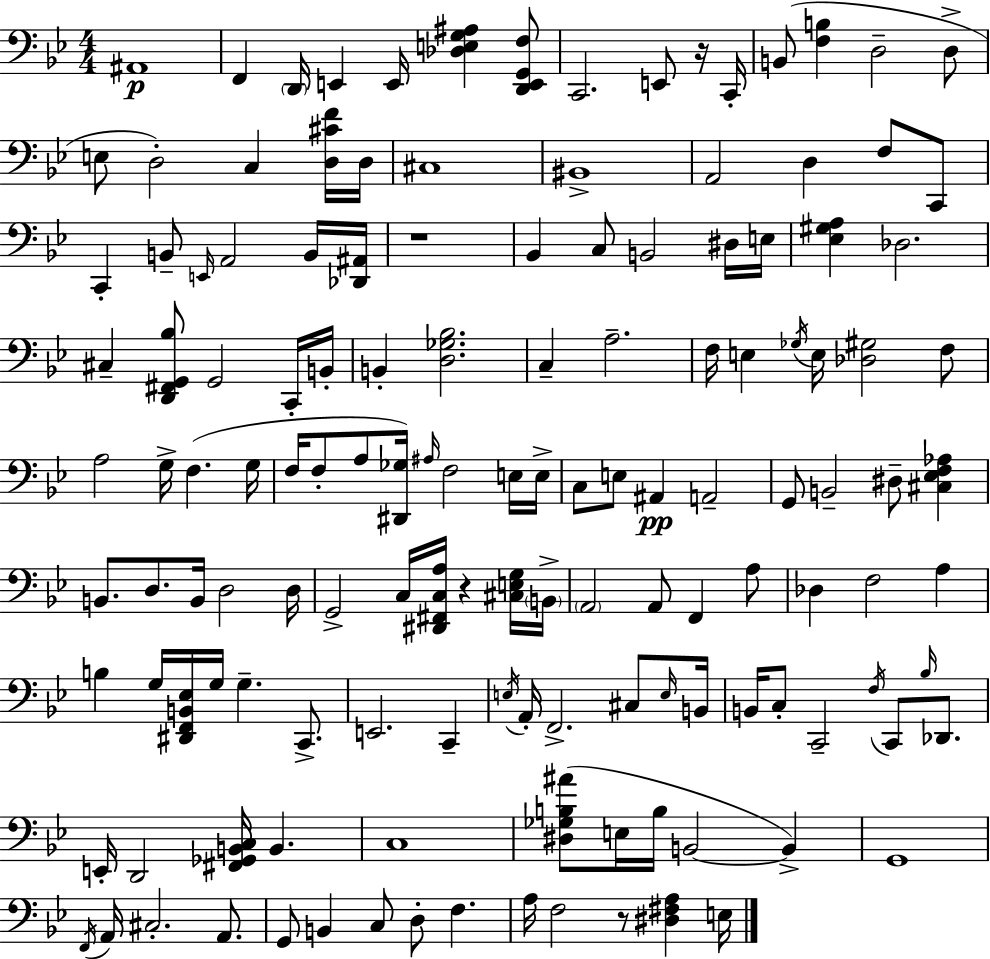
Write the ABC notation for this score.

X:1
T:
M:4/4
L:1/8
K:Bb clef=bass
!p!^A,,8 | F,,2 D,,/2 =E,,2 =E,,/2 [_D,=E,G,^A,]2 [=D,,=E,,G,,F,] | C,,6 =E,, z/2 .C,,/2 | (=B,, [F,=B,]2 !tenuto!D,4 !accent!D, |
=E, .D,4) C,2 [D,^CF]/2 D,/2 | ^C,8 | !accent!^B,,8 | A,,4 D,2 F, C,, |
.C,,2 !tenuto!=B,, {=E,,/2} A,,4 =B,,/2 [_D,,^A,,]/2 | z8 | B,,2 C, =B,,4 ^D,/2 =E,/2 | [E,^G,A,]2 _D,6 |
!tenuto!^C,2 [D,,^F,,G,,B,] G,,4 .=C,,/2 .=B,,/2 | .=B,,2 [D,_G,_B,]6 | !tenuto!C,2 !tenuto!A,6 | F,/2 =E,2 {/_G,/2} =E,/2 [_D,^G,]4 F, |
A,4 !accent!G,/2 (F,3 G,/2 | F,/2 .F, A, [^D,,_G,]/2) {^A,/2} F,4 =E,/2 !accent!=E,/2 | C, =E, !pp!^A,,2 !tenuto!=A,,4 | G,, !tenuto!=B,,4 !tenuto!^D, [^C,E,F,_A,]2 |
=B,,3/2 D,3/2 =B,,/2 D,4 D,/2 | !accent!G,,4 C,/2 [^D,,^F,,C,A,]/2 z2 [^C,=E,G,]/2 !accent!=B,,/2 | A,,4 A,, F,,2 A, | _D,2 F,4 A,2 |
=B,2 G,/2 [^D,,F,,=B,,E,]/2 G,/2 !tenuto!G,3 !accent!C,,3/2 | =E,,6 !tenuto!C,,2 | {/=E,/2} .A,,/2 !accent!F,,6 ^C, {=E,/2} =B,,/2 | =B,,/2 .C, !tenuto!C,,4 {/F,/2} C,, {_B,/2} _D,,3/2 |
.=E,,/2 D,,4 [^F,,_G,,=B,,C,]/2 =B,,3 | C,8 | ([^D,_G,=B,^A] =E,/2 =B,/2 =B,,4- !accent!=B,,2) | G,,8 |
{/F,,/2} A,,/2 .^C,6 A,,3/2 | G,, =B,,2 C, .D, F,3 | A,/2 F,4 z [^D,^F,A,]2 =E,/2 |]